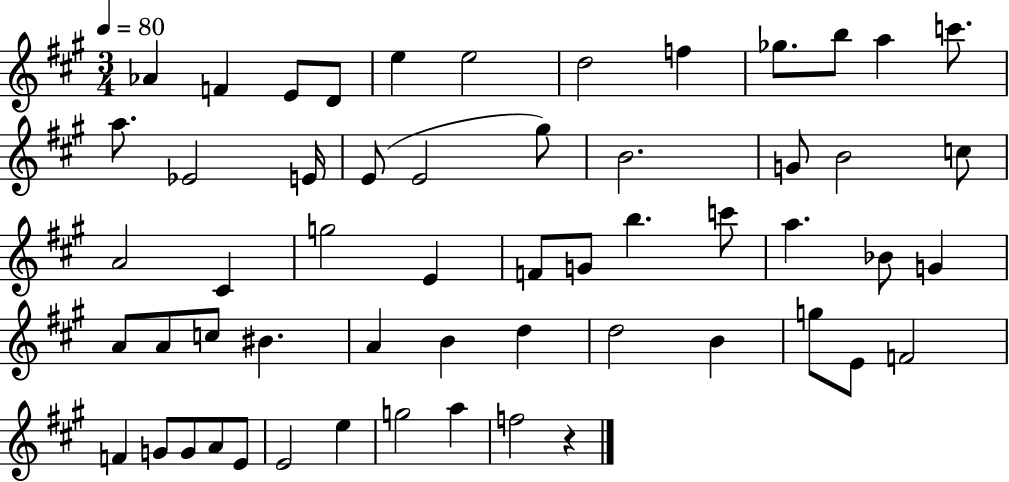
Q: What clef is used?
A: treble